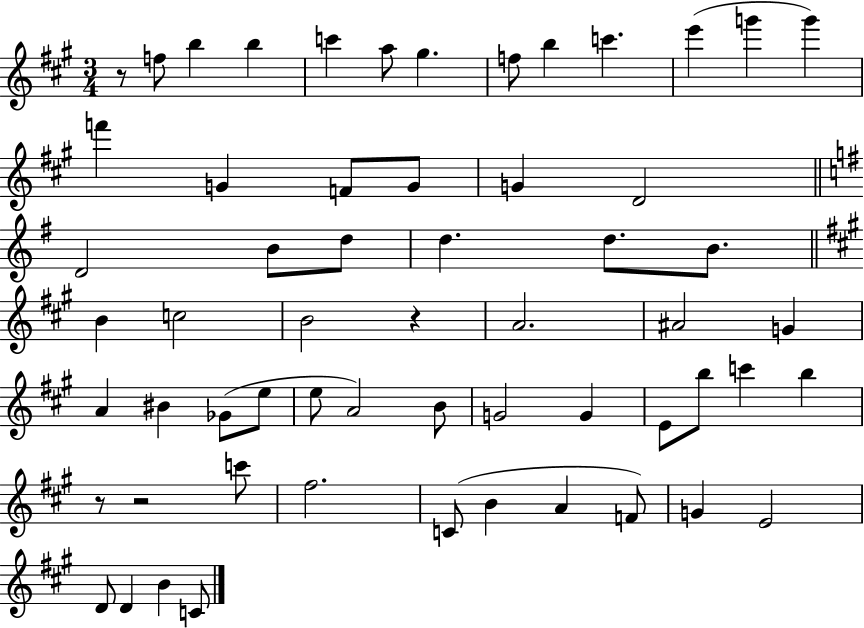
R/e F5/e B5/q B5/q C6/q A5/e G#5/q. F5/e B5/q C6/q. E6/q G6/q G6/q F6/q G4/q F4/e G4/e G4/q D4/h D4/h B4/e D5/e D5/q. D5/e. B4/e. B4/q C5/h B4/h R/q A4/h. A#4/h G4/q A4/q B#4/q Gb4/e E5/e E5/e A4/h B4/e G4/h G4/q E4/e B5/e C6/q B5/q R/e R/h C6/e F#5/h. C4/e B4/q A4/q F4/e G4/q E4/h D4/e D4/q B4/q C4/e